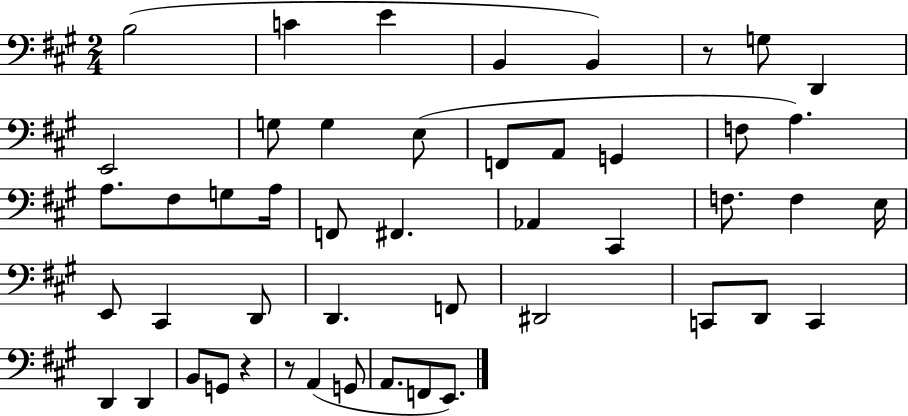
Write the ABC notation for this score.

X:1
T:
M:2/4
L:1/8
K:A clef=bass
(B,4 | =C2 E2 | B,,2 B,,2) | z =G, D,,2 |
E,,4 | =G, =G,2 (E, | =F,, A,, =G,,2 | =F, A,3) |
A,3/2 F, =G, A,/2 | =F,, ^F,,3 | _A,,2 C,,2 | =F,3/2 =F,2 E,/2 |
E,, C,,2 D,, | D,,3 =F,, | ^D,,4 | =C,, D,, =C,,2 |
D,,2 D,,2 | B,, =G,, z2 | z (A,,2 =G,, | A,,3/2 =F,, E,,3/2) |]